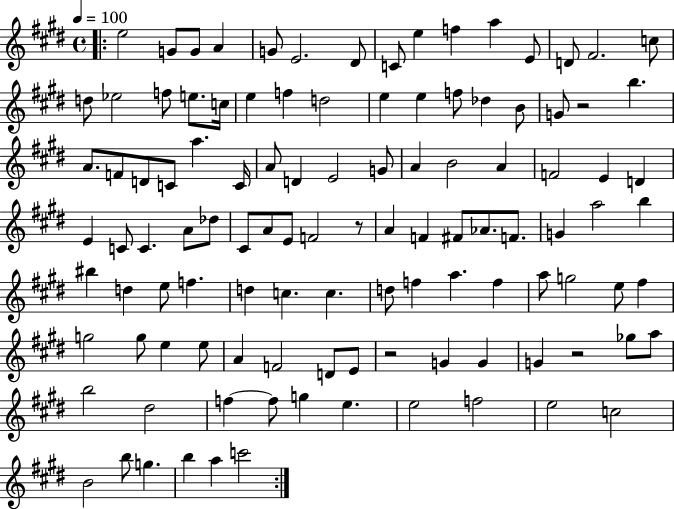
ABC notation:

X:1
T:
M:C
L:1/8
Q:1/4=100
K:E
|: e4 =G =G A2 | =G E6 D | =C e2 =f2 a2 E | =D F6 =c |
=d _e4 =f =e3/2 =c/2 | e2 =f2 =d4 | e2 e2 =f _d2 B | =G z4 b3 |
A3/2 =F =D =C a3 =C/2 | A =D2 E4 =G | A2 B4 A2 | =F4 E2 =D2 |
E2 =C =C3 A _d | C A E =F4 z | A2 =F2 ^F _A3/2 =F3/2 | =G2 a4 b2 |
^b2 =d2 e =f3 | =d2 =c3 =c3 | =d =f2 a3 =f2 | a =g4 e f2 |
=g4 =g e2 e | A2 =F4 =D E | z4 =G2 =G2 | =G2 z4 _g a |
b4 d4 | =f2- =f =g2 e3 | e4 =f4 | e4 =c4 |
B4 b =g3 | b2 a2 =c'4 :|